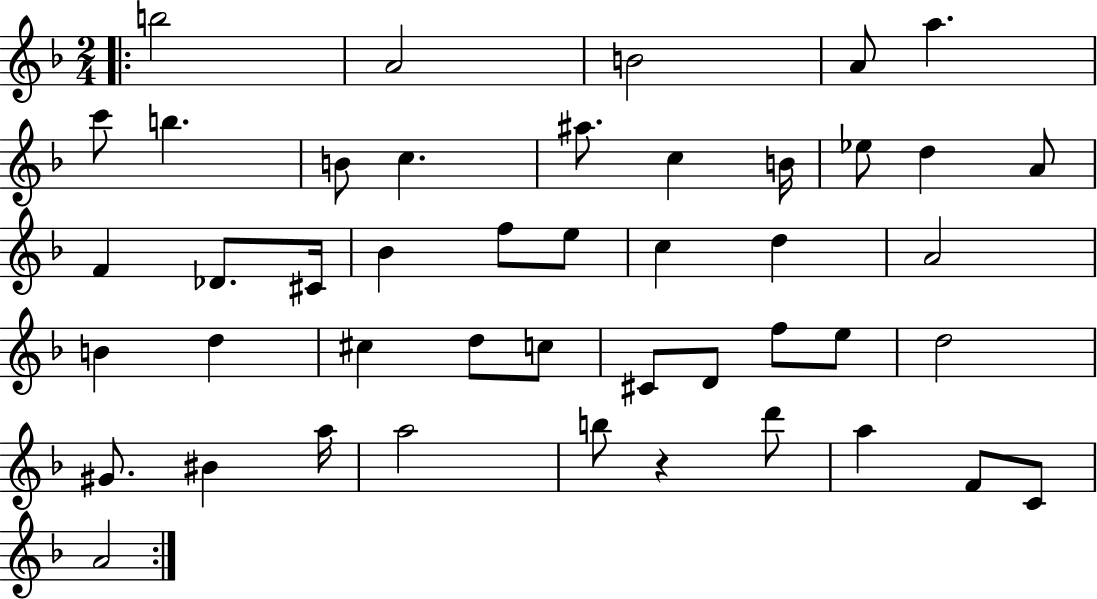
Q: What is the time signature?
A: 2/4